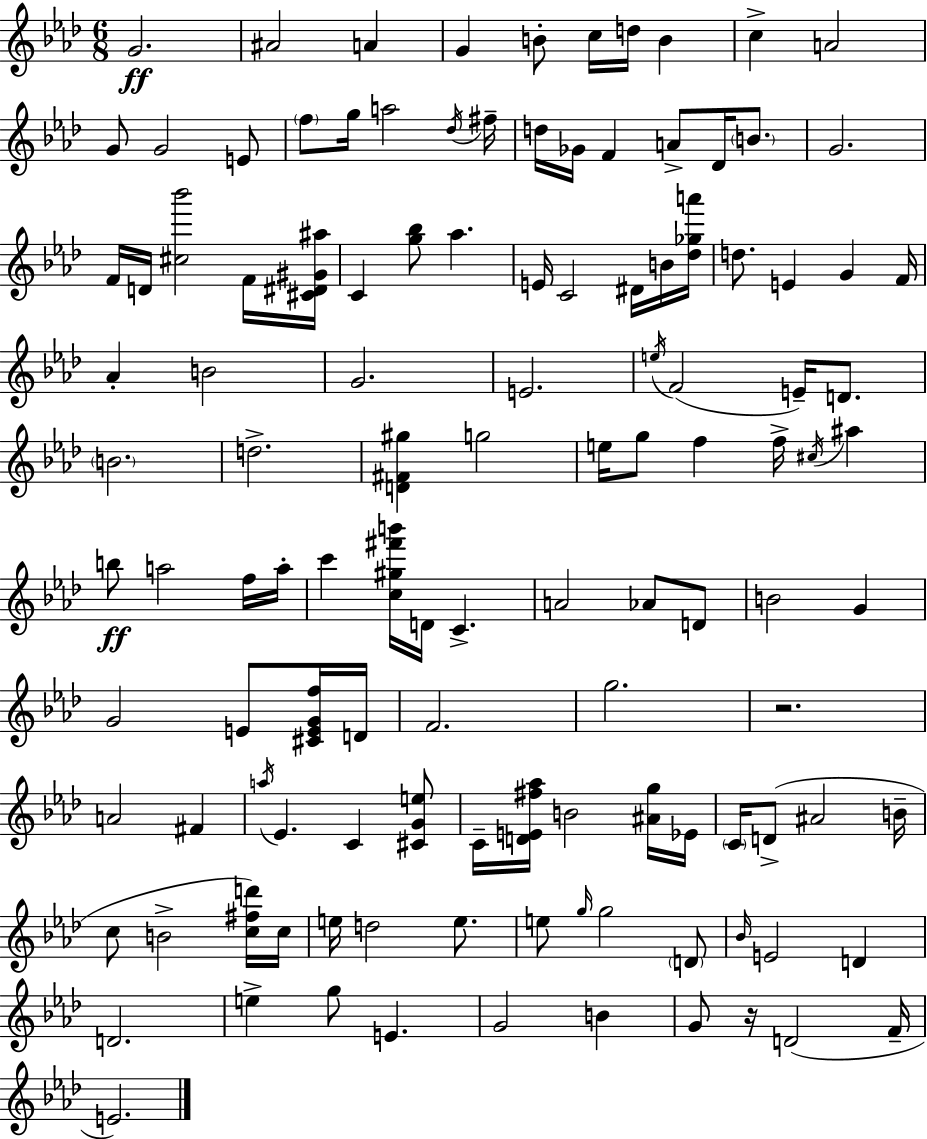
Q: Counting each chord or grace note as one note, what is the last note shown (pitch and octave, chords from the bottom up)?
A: E4